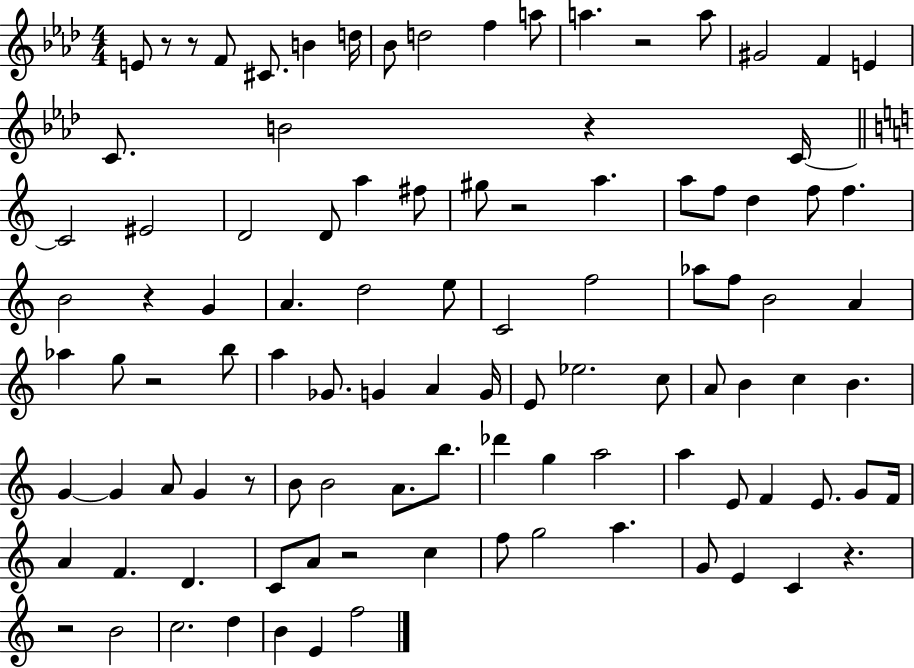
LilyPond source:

{
  \clef treble
  \numericTimeSignature
  \time 4/4
  \key aes \major
  e'8 r8 r8 f'8 cis'8. b'4 d''16 | bes'8 d''2 f''4 a''8 | a''4. r2 a''8 | gis'2 f'4 e'4 | \break c'8. b'2 r4 c'16~ | \bar "||" \break \key c \major c'2 eis'2 | d'2 d'8 a''4 fis''8 | gis''8 r2 a''4. | a''8 f''8 d''4 f''8 f''4. | \break b'2 r4 g'4 | a'4. d''2 e''8 | c'2 f''2 | aes''8 f''8 b'2 a'4 | \break aes''4 g''8 r2 b''8 | a''4 ges'8. g'4 a'4 g'16 | e'8 ees''2. c''8 | a'8 b'4 c''4 b'4. | \break g'4~ g'4 a'8 g'4 r8 | b'8 b'2 a'8. b''8. | des'''4 g''4 a''2 | a''4 e'8 f'4 e'8. g'8 f'16 | \break a'4 f'4. d'4. | c'8 a'8 r2 c''4 | f''8 g''2 a''4. | g'8 e'4 c'4 r4. | \break r2 b'2 | c''2. d''4 | b'4 e'4 f''2 | \bar "|."
}